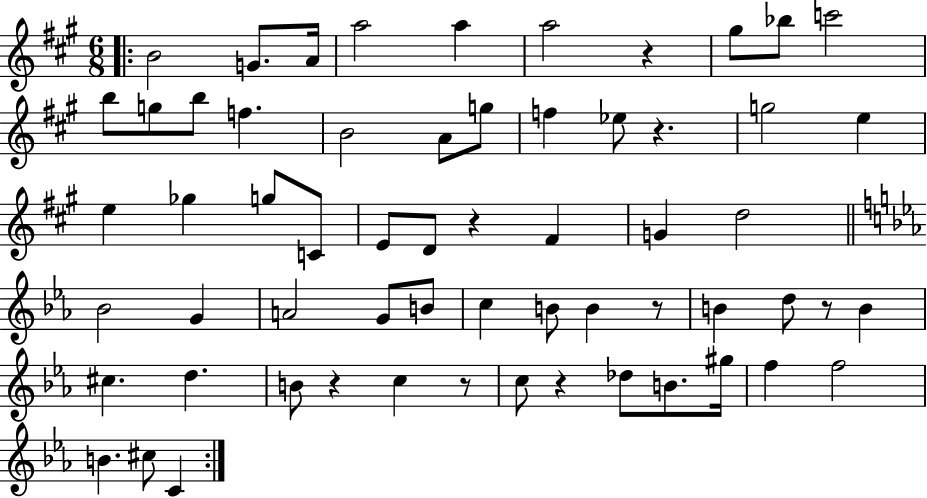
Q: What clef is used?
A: treble